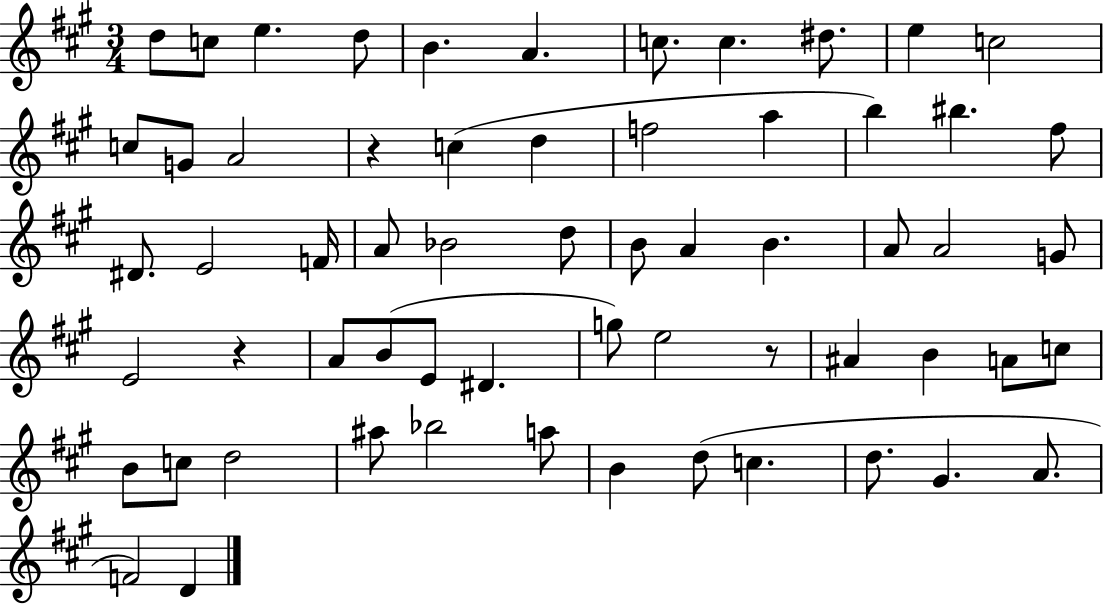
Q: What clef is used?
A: treble